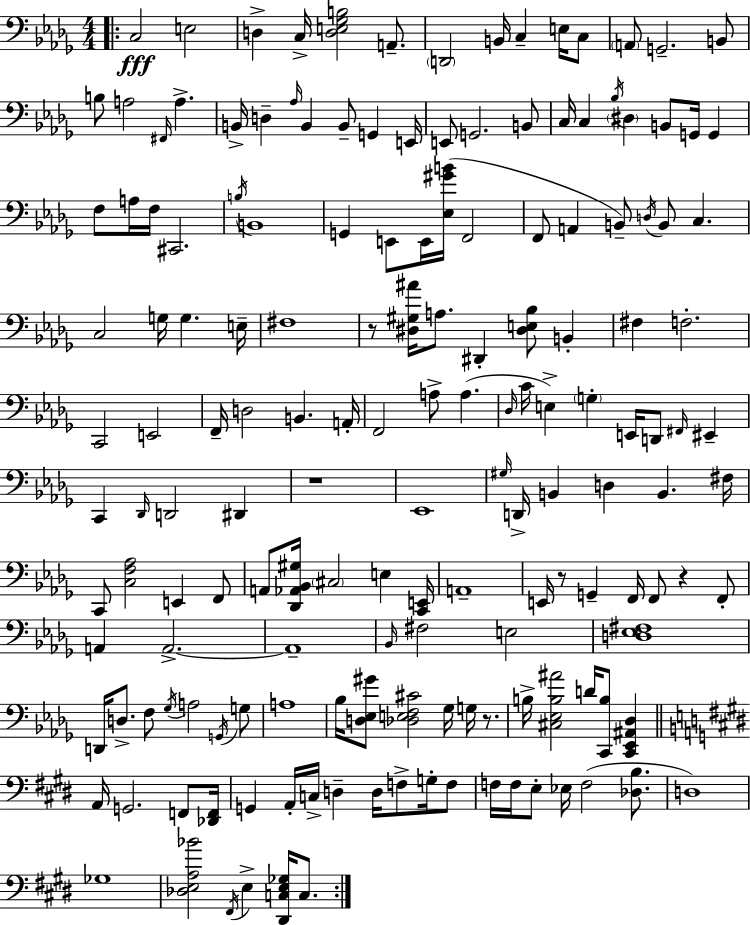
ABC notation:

X:1
T:
M:4/4
L:1/8
K:Bbm clef=bass
|: !fff!C,4 =E,4 | !accent!=D,2 !accent!C,/2 [=D,=E,G,=B,]4 !tenuto!=A,,3/2 | =D,,4 =B,,/2 !tenuto!C,2 =E,/2 C, | =A,, !tenuto!=G,,6 =B,, |
=B, =A,4 {^F,,/2} !accent!=A,3 | !accent!=B,,/2 !tenuto!=D,2 {A,/2} =B,,2 !tenuto!=B,, =G,,2 =E,,/2 | =E,, =G,,6 =B,, | C,/2 C,2 {/B,/2} ^D,2 =B,, =G,,/2 =G,,2 |
F, =A,/2 F,/2 ^C,,6 | {/=B,/2} =B,,8 | =G,,2 =E,, =E,,/2 ([_E,^G=B]/2 F,,4 | F,, =A,,2 !tenuto!=B,,) {/=D,/2} =B,, C,3 |
C,4 =G,/2 =G,3 !tenuto!=E,/2 | ^F,8 | z [^D,^G,^A]/2 =A,3/2 .^D,,2 [^D,=E,B,] .=B,,2 | ^F,2 .=F,6 |
C,,4 =E,,4 | !tenuto!F,,/2 =D,4 =B,,3 .=A,,/2 | F,,4 !accent!=A, (=A,3 | {D,/2} C/2 !accent!=E,2) .=G,2 =E,,/2 =D,, {^F,,/2} !tenuto!^E,,2 |
C,,2 {D,,/2} =D,,4 ^D,,2 | z8 | E,,8 | {^G,/2} !accent!=D,,/2 =B,,2 =D,2 =B,,3 ^F,/2 |
C,, [C,F,A,]4 =E,,2 F,, | =A,, [D,,_A,,B,,^G,]/2 ^C,4 =E,2 [=C,,=E,,]/2 | !tenuto!=A,,8 | =E,,/2 z !tenuto!=G,,2 F,,/2 F,, z2 .F,, |
=A,,2 !accent!=A,,6- | !tenuto!=A,,8 | {B,,/2} ^F,4 =E,4 | [=D,E,^F,]8 |
=D,,/2 !accent!=D,3/2 F, {/G,/2} =A,4 {/=G,,/2} =G, | =A,8 | B,/2 [=D,E,^G] [_D,=E,F,^C]4 _G,/2 =G,/2 z3/2 | !accent!=B,/2 [^C,E,=B,^A]4 =D/2 [=C,,=B,] [=C,,E,,^A,,_D,]2 ||
K:E clef=bass
A,,/2 =G,,6 =F,, [_D,,=F,,]/2 | =G,,2 .A,,/2 !accent!=C,/2 !tenuto!=D,2 =D,/2 !accent!=F, .=G,/2 =F, | =F,/2 =F,/2 .E, _E,/2 (=F,4 [_D,B,]3/2 | =D,8) |
_G,8 | [_D,E,A,_B]4 {/F,,/2} !accent!E,2 [^D,,=C,E,_G,]/2 =C,3/2 :|